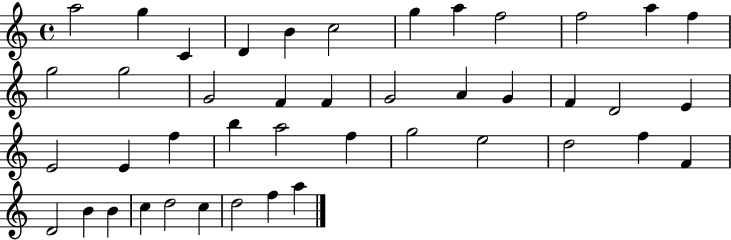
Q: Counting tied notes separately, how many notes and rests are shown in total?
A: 43